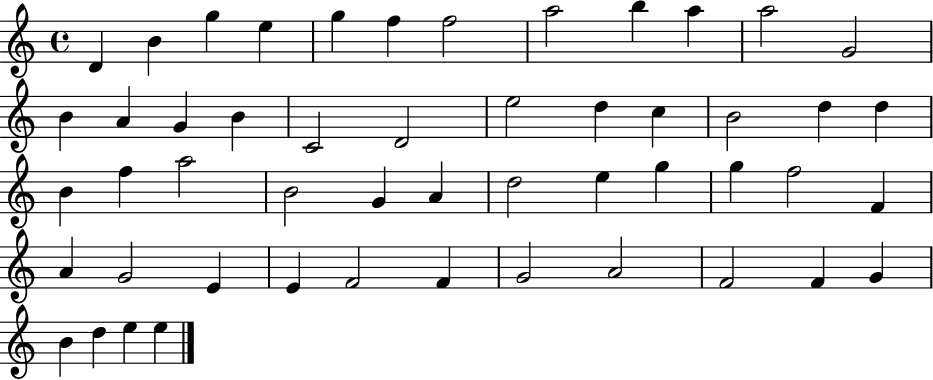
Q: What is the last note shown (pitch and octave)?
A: E5